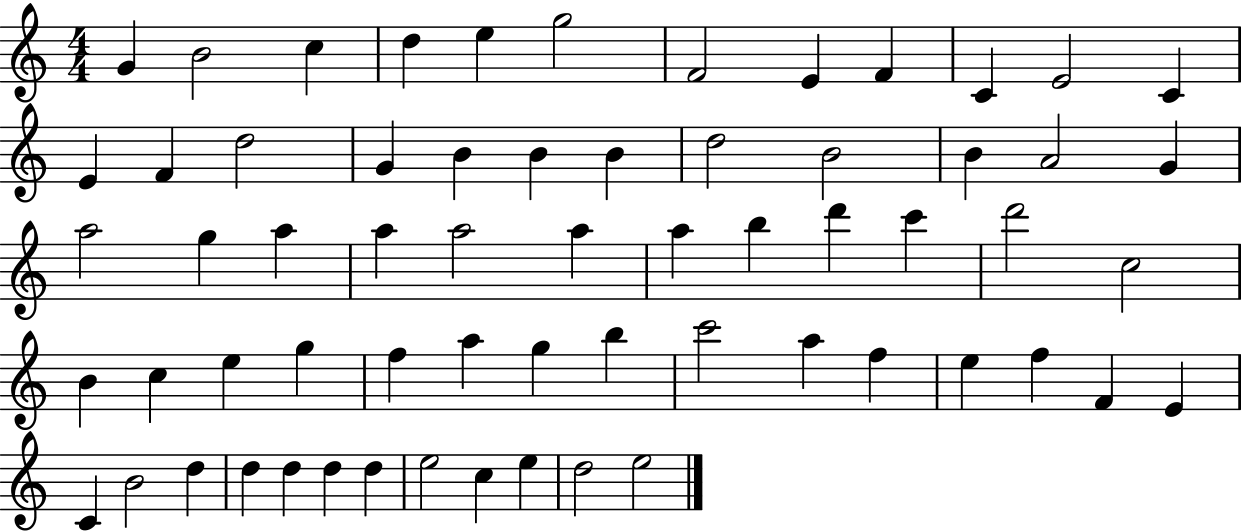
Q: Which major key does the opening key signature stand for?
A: C major